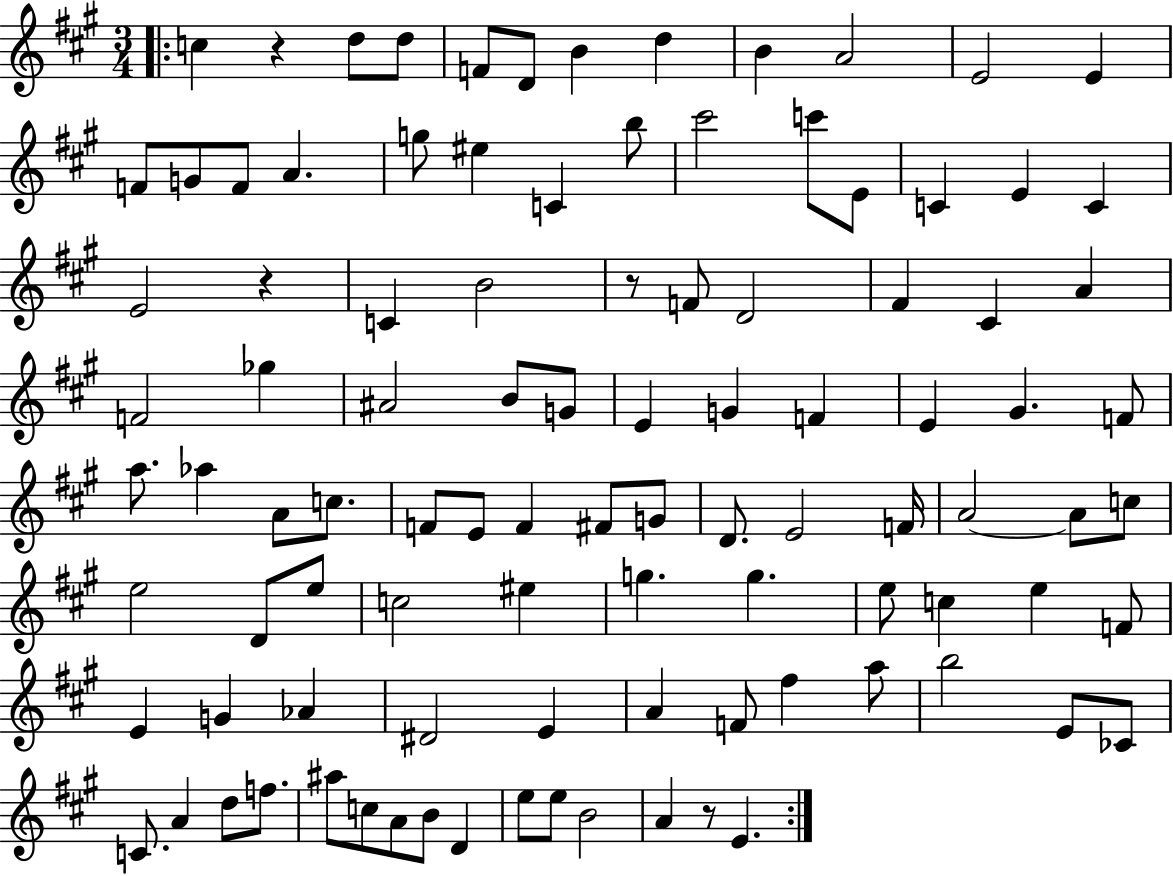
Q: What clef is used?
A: treble